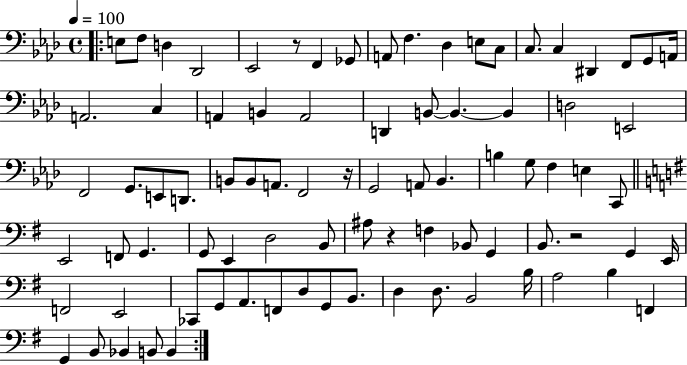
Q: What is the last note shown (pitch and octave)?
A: B2